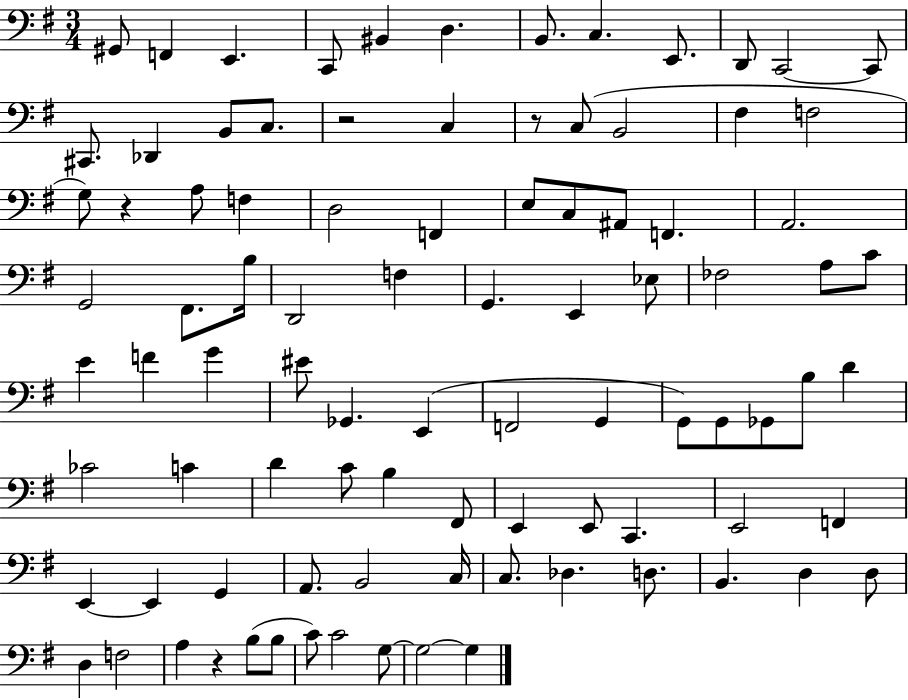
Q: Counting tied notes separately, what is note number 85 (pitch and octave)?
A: C4